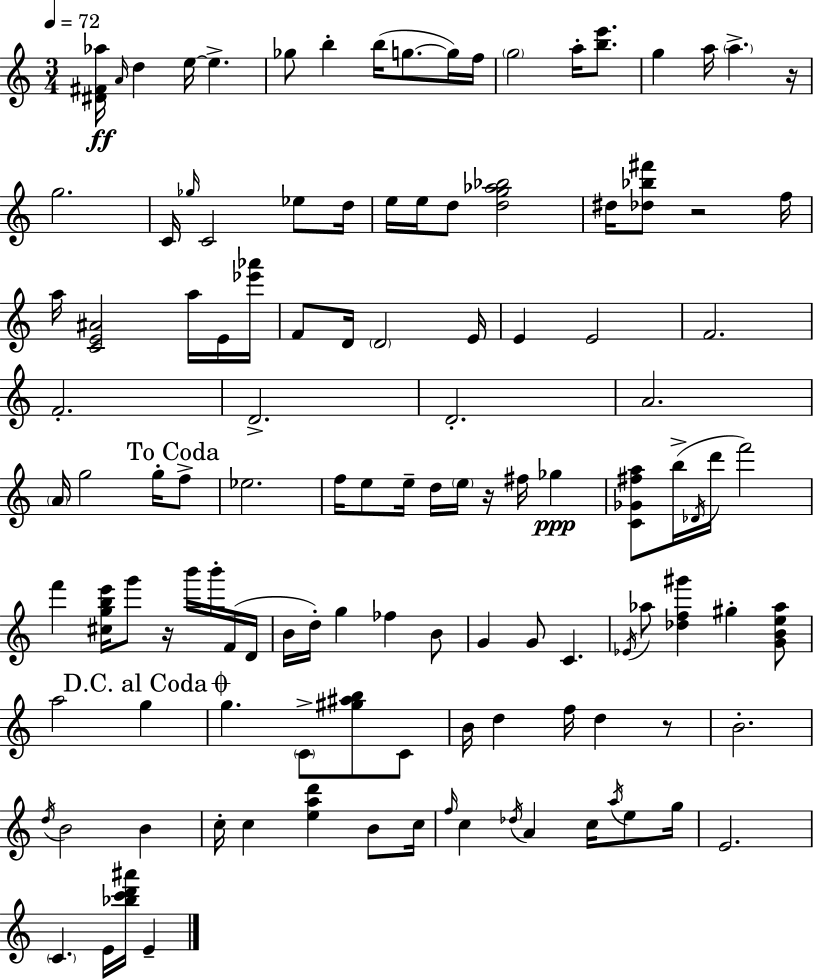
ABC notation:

X:1
T:
M:3/4
L:1/8
Q:1/4=72
K:Am
!ff![^D^F_a]/2 {=A/2} =d2 e/2- !accent!e3 | _g .b2 (b/2 =g3/2- =g/2) f/2 | g4 .a/2 [be']3/2 | g2 a/2 !accent!a3 z/2 |
g6 | C/2 {_g/2} C4 _e d/2 | e/2 e/2 d [dg_a_b]4 | ^d/2 [_d_b^f'] z4 =f/2 |
a/2 [CE^A]4 =a/2 E/2 [_e'_a']/2 | F D/2 D4 E/2 | E2 E4 | F6 |
.F6 | !accent!D6 | .D6 | A6 |
A/2 g4 .g/2 !accent!f "^To Coda"| _e6 | f/2 e !tenuto!e/2 d/2 e/2 z/2 ^f/2 !ppp!_g2 | [C_G^fa] (!accent!b/2 {/_D/2} =d'/2 =f'4) |
f'2 [^cgbe']/2 g' z/2 b'/2 .b'/2 (F/2 D/2 | B/2 .d/2) g2 _f2 B | G2 G C3 | {/_E/2} _a [_df^g']2 .^g2 [=GB=e_a] |
a4 g2 "^D.C. al Coda"| !coda!g3 !accent!C [^g^ab] C | B/2 d2 f/2 d2 z | .B6 |
{/d/2} B4 B2 | .c/2 c2 [ead']2 B c/2 | {f/2} c2 {/_d/2} A2 c/2 {/a/2} e g/2 | E6 |
C3 E/2 [_bc'd'^a']/2 !tenuto!E2 |]